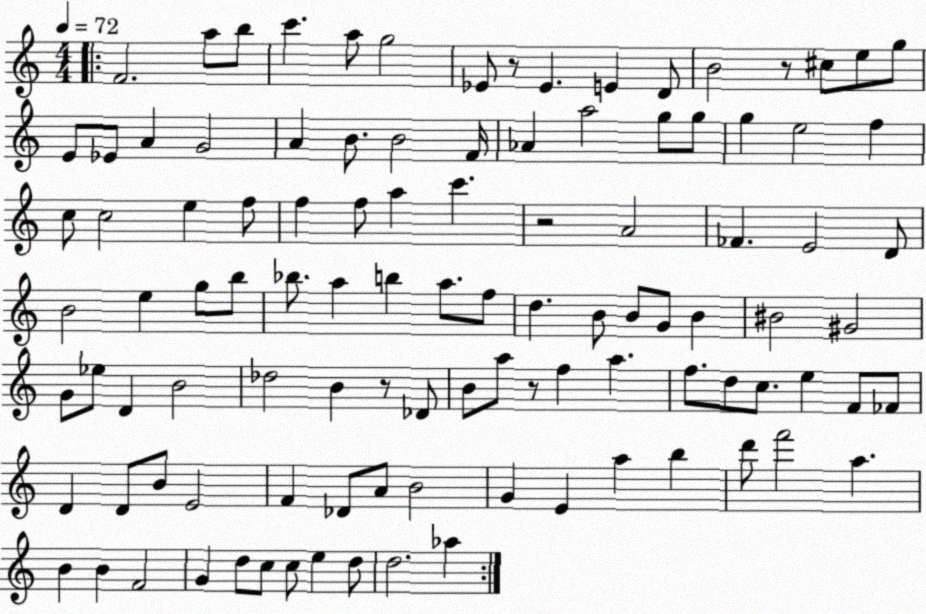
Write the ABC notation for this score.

X:1
T:
M:4/4
L:1/8
Q:1/4=72
K:C
|: F6 a b | c'3 a g4 | _E z _E3 =E2 D | B4 z ^c e g |
E _E A2 G4 | A2 B3/2 B4 F/2 | _A2 =a4 g g | g2 e4 f2 |
c c4 e2 f | f2 f a2 c'3 | z4 A4 | _F3 E4 D |
B4 e2 g b | _b3/2 a2 =b2 a3/2 f | d3 B B G B2 | ^B4 ^G4 |
G _e D2 B4 | _d4 B2 z _D | B a z f2 a3 | f3/2 d c3/2 e2 F _F |
D2 D B E4 | F2 _D A B4 | G2 E2 a2 b2 | d' f'4 a3 |
B2 B2 F4 | G2 d c c e2 d | d6 _a2 :|